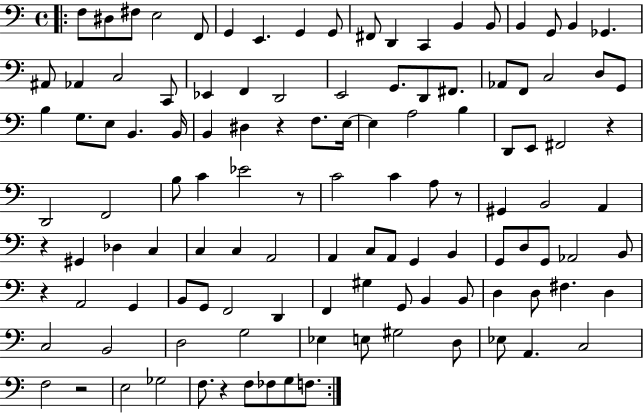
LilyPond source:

{
  \clef bass
  \time 4/4
  \defaultTimeSignature
  \key c \major
  \repeat volta 2 { \bar ".|:" f8 dis8 fis8 e2 f,8 | g,4 e,4. g,4 g,8 | fis,8 d,4 c,4 b,4 b,8 | b,4 g,8 b,4 ges,4. | \break ais,8 aes,4 c2 c,8 | ees,4 f,4 d,2 | e,2 g,8. d,8 fis,8. | aes,8 f,8 c2 d8 g,8 | \break b4 g8. e8 b,4. b,16 | b,4 dis4 r4 f8. e16~ | e4 a2 b4 | d,8 e,8 fis,2 r4 | \break d,2 f,2 | b8 c'4 ees'2 r8 | c'2 c'4 a8 r8 | gis,4 b,2 a,4 | \break r4 gis,4 des4 c4 | c4 c4 a,2 | a,4 c8 a,8 g,4 b,4 | g,8 d8 g,8 aes,2 b,8 | \break r4 a,2 g,4 | b,8 g,8 f,2 d,4 | f,4 gis4 g,8 b,4 b,8 | d4 d8 fis4. d4 | \break c2 b,2 | d2 g2 | ees4 e8 gis2 d8 | ees8 a,4. c2 | \break f2 r2 | e2 ges2 | f8. r4 f8 fes8 g8 f8. | }
}